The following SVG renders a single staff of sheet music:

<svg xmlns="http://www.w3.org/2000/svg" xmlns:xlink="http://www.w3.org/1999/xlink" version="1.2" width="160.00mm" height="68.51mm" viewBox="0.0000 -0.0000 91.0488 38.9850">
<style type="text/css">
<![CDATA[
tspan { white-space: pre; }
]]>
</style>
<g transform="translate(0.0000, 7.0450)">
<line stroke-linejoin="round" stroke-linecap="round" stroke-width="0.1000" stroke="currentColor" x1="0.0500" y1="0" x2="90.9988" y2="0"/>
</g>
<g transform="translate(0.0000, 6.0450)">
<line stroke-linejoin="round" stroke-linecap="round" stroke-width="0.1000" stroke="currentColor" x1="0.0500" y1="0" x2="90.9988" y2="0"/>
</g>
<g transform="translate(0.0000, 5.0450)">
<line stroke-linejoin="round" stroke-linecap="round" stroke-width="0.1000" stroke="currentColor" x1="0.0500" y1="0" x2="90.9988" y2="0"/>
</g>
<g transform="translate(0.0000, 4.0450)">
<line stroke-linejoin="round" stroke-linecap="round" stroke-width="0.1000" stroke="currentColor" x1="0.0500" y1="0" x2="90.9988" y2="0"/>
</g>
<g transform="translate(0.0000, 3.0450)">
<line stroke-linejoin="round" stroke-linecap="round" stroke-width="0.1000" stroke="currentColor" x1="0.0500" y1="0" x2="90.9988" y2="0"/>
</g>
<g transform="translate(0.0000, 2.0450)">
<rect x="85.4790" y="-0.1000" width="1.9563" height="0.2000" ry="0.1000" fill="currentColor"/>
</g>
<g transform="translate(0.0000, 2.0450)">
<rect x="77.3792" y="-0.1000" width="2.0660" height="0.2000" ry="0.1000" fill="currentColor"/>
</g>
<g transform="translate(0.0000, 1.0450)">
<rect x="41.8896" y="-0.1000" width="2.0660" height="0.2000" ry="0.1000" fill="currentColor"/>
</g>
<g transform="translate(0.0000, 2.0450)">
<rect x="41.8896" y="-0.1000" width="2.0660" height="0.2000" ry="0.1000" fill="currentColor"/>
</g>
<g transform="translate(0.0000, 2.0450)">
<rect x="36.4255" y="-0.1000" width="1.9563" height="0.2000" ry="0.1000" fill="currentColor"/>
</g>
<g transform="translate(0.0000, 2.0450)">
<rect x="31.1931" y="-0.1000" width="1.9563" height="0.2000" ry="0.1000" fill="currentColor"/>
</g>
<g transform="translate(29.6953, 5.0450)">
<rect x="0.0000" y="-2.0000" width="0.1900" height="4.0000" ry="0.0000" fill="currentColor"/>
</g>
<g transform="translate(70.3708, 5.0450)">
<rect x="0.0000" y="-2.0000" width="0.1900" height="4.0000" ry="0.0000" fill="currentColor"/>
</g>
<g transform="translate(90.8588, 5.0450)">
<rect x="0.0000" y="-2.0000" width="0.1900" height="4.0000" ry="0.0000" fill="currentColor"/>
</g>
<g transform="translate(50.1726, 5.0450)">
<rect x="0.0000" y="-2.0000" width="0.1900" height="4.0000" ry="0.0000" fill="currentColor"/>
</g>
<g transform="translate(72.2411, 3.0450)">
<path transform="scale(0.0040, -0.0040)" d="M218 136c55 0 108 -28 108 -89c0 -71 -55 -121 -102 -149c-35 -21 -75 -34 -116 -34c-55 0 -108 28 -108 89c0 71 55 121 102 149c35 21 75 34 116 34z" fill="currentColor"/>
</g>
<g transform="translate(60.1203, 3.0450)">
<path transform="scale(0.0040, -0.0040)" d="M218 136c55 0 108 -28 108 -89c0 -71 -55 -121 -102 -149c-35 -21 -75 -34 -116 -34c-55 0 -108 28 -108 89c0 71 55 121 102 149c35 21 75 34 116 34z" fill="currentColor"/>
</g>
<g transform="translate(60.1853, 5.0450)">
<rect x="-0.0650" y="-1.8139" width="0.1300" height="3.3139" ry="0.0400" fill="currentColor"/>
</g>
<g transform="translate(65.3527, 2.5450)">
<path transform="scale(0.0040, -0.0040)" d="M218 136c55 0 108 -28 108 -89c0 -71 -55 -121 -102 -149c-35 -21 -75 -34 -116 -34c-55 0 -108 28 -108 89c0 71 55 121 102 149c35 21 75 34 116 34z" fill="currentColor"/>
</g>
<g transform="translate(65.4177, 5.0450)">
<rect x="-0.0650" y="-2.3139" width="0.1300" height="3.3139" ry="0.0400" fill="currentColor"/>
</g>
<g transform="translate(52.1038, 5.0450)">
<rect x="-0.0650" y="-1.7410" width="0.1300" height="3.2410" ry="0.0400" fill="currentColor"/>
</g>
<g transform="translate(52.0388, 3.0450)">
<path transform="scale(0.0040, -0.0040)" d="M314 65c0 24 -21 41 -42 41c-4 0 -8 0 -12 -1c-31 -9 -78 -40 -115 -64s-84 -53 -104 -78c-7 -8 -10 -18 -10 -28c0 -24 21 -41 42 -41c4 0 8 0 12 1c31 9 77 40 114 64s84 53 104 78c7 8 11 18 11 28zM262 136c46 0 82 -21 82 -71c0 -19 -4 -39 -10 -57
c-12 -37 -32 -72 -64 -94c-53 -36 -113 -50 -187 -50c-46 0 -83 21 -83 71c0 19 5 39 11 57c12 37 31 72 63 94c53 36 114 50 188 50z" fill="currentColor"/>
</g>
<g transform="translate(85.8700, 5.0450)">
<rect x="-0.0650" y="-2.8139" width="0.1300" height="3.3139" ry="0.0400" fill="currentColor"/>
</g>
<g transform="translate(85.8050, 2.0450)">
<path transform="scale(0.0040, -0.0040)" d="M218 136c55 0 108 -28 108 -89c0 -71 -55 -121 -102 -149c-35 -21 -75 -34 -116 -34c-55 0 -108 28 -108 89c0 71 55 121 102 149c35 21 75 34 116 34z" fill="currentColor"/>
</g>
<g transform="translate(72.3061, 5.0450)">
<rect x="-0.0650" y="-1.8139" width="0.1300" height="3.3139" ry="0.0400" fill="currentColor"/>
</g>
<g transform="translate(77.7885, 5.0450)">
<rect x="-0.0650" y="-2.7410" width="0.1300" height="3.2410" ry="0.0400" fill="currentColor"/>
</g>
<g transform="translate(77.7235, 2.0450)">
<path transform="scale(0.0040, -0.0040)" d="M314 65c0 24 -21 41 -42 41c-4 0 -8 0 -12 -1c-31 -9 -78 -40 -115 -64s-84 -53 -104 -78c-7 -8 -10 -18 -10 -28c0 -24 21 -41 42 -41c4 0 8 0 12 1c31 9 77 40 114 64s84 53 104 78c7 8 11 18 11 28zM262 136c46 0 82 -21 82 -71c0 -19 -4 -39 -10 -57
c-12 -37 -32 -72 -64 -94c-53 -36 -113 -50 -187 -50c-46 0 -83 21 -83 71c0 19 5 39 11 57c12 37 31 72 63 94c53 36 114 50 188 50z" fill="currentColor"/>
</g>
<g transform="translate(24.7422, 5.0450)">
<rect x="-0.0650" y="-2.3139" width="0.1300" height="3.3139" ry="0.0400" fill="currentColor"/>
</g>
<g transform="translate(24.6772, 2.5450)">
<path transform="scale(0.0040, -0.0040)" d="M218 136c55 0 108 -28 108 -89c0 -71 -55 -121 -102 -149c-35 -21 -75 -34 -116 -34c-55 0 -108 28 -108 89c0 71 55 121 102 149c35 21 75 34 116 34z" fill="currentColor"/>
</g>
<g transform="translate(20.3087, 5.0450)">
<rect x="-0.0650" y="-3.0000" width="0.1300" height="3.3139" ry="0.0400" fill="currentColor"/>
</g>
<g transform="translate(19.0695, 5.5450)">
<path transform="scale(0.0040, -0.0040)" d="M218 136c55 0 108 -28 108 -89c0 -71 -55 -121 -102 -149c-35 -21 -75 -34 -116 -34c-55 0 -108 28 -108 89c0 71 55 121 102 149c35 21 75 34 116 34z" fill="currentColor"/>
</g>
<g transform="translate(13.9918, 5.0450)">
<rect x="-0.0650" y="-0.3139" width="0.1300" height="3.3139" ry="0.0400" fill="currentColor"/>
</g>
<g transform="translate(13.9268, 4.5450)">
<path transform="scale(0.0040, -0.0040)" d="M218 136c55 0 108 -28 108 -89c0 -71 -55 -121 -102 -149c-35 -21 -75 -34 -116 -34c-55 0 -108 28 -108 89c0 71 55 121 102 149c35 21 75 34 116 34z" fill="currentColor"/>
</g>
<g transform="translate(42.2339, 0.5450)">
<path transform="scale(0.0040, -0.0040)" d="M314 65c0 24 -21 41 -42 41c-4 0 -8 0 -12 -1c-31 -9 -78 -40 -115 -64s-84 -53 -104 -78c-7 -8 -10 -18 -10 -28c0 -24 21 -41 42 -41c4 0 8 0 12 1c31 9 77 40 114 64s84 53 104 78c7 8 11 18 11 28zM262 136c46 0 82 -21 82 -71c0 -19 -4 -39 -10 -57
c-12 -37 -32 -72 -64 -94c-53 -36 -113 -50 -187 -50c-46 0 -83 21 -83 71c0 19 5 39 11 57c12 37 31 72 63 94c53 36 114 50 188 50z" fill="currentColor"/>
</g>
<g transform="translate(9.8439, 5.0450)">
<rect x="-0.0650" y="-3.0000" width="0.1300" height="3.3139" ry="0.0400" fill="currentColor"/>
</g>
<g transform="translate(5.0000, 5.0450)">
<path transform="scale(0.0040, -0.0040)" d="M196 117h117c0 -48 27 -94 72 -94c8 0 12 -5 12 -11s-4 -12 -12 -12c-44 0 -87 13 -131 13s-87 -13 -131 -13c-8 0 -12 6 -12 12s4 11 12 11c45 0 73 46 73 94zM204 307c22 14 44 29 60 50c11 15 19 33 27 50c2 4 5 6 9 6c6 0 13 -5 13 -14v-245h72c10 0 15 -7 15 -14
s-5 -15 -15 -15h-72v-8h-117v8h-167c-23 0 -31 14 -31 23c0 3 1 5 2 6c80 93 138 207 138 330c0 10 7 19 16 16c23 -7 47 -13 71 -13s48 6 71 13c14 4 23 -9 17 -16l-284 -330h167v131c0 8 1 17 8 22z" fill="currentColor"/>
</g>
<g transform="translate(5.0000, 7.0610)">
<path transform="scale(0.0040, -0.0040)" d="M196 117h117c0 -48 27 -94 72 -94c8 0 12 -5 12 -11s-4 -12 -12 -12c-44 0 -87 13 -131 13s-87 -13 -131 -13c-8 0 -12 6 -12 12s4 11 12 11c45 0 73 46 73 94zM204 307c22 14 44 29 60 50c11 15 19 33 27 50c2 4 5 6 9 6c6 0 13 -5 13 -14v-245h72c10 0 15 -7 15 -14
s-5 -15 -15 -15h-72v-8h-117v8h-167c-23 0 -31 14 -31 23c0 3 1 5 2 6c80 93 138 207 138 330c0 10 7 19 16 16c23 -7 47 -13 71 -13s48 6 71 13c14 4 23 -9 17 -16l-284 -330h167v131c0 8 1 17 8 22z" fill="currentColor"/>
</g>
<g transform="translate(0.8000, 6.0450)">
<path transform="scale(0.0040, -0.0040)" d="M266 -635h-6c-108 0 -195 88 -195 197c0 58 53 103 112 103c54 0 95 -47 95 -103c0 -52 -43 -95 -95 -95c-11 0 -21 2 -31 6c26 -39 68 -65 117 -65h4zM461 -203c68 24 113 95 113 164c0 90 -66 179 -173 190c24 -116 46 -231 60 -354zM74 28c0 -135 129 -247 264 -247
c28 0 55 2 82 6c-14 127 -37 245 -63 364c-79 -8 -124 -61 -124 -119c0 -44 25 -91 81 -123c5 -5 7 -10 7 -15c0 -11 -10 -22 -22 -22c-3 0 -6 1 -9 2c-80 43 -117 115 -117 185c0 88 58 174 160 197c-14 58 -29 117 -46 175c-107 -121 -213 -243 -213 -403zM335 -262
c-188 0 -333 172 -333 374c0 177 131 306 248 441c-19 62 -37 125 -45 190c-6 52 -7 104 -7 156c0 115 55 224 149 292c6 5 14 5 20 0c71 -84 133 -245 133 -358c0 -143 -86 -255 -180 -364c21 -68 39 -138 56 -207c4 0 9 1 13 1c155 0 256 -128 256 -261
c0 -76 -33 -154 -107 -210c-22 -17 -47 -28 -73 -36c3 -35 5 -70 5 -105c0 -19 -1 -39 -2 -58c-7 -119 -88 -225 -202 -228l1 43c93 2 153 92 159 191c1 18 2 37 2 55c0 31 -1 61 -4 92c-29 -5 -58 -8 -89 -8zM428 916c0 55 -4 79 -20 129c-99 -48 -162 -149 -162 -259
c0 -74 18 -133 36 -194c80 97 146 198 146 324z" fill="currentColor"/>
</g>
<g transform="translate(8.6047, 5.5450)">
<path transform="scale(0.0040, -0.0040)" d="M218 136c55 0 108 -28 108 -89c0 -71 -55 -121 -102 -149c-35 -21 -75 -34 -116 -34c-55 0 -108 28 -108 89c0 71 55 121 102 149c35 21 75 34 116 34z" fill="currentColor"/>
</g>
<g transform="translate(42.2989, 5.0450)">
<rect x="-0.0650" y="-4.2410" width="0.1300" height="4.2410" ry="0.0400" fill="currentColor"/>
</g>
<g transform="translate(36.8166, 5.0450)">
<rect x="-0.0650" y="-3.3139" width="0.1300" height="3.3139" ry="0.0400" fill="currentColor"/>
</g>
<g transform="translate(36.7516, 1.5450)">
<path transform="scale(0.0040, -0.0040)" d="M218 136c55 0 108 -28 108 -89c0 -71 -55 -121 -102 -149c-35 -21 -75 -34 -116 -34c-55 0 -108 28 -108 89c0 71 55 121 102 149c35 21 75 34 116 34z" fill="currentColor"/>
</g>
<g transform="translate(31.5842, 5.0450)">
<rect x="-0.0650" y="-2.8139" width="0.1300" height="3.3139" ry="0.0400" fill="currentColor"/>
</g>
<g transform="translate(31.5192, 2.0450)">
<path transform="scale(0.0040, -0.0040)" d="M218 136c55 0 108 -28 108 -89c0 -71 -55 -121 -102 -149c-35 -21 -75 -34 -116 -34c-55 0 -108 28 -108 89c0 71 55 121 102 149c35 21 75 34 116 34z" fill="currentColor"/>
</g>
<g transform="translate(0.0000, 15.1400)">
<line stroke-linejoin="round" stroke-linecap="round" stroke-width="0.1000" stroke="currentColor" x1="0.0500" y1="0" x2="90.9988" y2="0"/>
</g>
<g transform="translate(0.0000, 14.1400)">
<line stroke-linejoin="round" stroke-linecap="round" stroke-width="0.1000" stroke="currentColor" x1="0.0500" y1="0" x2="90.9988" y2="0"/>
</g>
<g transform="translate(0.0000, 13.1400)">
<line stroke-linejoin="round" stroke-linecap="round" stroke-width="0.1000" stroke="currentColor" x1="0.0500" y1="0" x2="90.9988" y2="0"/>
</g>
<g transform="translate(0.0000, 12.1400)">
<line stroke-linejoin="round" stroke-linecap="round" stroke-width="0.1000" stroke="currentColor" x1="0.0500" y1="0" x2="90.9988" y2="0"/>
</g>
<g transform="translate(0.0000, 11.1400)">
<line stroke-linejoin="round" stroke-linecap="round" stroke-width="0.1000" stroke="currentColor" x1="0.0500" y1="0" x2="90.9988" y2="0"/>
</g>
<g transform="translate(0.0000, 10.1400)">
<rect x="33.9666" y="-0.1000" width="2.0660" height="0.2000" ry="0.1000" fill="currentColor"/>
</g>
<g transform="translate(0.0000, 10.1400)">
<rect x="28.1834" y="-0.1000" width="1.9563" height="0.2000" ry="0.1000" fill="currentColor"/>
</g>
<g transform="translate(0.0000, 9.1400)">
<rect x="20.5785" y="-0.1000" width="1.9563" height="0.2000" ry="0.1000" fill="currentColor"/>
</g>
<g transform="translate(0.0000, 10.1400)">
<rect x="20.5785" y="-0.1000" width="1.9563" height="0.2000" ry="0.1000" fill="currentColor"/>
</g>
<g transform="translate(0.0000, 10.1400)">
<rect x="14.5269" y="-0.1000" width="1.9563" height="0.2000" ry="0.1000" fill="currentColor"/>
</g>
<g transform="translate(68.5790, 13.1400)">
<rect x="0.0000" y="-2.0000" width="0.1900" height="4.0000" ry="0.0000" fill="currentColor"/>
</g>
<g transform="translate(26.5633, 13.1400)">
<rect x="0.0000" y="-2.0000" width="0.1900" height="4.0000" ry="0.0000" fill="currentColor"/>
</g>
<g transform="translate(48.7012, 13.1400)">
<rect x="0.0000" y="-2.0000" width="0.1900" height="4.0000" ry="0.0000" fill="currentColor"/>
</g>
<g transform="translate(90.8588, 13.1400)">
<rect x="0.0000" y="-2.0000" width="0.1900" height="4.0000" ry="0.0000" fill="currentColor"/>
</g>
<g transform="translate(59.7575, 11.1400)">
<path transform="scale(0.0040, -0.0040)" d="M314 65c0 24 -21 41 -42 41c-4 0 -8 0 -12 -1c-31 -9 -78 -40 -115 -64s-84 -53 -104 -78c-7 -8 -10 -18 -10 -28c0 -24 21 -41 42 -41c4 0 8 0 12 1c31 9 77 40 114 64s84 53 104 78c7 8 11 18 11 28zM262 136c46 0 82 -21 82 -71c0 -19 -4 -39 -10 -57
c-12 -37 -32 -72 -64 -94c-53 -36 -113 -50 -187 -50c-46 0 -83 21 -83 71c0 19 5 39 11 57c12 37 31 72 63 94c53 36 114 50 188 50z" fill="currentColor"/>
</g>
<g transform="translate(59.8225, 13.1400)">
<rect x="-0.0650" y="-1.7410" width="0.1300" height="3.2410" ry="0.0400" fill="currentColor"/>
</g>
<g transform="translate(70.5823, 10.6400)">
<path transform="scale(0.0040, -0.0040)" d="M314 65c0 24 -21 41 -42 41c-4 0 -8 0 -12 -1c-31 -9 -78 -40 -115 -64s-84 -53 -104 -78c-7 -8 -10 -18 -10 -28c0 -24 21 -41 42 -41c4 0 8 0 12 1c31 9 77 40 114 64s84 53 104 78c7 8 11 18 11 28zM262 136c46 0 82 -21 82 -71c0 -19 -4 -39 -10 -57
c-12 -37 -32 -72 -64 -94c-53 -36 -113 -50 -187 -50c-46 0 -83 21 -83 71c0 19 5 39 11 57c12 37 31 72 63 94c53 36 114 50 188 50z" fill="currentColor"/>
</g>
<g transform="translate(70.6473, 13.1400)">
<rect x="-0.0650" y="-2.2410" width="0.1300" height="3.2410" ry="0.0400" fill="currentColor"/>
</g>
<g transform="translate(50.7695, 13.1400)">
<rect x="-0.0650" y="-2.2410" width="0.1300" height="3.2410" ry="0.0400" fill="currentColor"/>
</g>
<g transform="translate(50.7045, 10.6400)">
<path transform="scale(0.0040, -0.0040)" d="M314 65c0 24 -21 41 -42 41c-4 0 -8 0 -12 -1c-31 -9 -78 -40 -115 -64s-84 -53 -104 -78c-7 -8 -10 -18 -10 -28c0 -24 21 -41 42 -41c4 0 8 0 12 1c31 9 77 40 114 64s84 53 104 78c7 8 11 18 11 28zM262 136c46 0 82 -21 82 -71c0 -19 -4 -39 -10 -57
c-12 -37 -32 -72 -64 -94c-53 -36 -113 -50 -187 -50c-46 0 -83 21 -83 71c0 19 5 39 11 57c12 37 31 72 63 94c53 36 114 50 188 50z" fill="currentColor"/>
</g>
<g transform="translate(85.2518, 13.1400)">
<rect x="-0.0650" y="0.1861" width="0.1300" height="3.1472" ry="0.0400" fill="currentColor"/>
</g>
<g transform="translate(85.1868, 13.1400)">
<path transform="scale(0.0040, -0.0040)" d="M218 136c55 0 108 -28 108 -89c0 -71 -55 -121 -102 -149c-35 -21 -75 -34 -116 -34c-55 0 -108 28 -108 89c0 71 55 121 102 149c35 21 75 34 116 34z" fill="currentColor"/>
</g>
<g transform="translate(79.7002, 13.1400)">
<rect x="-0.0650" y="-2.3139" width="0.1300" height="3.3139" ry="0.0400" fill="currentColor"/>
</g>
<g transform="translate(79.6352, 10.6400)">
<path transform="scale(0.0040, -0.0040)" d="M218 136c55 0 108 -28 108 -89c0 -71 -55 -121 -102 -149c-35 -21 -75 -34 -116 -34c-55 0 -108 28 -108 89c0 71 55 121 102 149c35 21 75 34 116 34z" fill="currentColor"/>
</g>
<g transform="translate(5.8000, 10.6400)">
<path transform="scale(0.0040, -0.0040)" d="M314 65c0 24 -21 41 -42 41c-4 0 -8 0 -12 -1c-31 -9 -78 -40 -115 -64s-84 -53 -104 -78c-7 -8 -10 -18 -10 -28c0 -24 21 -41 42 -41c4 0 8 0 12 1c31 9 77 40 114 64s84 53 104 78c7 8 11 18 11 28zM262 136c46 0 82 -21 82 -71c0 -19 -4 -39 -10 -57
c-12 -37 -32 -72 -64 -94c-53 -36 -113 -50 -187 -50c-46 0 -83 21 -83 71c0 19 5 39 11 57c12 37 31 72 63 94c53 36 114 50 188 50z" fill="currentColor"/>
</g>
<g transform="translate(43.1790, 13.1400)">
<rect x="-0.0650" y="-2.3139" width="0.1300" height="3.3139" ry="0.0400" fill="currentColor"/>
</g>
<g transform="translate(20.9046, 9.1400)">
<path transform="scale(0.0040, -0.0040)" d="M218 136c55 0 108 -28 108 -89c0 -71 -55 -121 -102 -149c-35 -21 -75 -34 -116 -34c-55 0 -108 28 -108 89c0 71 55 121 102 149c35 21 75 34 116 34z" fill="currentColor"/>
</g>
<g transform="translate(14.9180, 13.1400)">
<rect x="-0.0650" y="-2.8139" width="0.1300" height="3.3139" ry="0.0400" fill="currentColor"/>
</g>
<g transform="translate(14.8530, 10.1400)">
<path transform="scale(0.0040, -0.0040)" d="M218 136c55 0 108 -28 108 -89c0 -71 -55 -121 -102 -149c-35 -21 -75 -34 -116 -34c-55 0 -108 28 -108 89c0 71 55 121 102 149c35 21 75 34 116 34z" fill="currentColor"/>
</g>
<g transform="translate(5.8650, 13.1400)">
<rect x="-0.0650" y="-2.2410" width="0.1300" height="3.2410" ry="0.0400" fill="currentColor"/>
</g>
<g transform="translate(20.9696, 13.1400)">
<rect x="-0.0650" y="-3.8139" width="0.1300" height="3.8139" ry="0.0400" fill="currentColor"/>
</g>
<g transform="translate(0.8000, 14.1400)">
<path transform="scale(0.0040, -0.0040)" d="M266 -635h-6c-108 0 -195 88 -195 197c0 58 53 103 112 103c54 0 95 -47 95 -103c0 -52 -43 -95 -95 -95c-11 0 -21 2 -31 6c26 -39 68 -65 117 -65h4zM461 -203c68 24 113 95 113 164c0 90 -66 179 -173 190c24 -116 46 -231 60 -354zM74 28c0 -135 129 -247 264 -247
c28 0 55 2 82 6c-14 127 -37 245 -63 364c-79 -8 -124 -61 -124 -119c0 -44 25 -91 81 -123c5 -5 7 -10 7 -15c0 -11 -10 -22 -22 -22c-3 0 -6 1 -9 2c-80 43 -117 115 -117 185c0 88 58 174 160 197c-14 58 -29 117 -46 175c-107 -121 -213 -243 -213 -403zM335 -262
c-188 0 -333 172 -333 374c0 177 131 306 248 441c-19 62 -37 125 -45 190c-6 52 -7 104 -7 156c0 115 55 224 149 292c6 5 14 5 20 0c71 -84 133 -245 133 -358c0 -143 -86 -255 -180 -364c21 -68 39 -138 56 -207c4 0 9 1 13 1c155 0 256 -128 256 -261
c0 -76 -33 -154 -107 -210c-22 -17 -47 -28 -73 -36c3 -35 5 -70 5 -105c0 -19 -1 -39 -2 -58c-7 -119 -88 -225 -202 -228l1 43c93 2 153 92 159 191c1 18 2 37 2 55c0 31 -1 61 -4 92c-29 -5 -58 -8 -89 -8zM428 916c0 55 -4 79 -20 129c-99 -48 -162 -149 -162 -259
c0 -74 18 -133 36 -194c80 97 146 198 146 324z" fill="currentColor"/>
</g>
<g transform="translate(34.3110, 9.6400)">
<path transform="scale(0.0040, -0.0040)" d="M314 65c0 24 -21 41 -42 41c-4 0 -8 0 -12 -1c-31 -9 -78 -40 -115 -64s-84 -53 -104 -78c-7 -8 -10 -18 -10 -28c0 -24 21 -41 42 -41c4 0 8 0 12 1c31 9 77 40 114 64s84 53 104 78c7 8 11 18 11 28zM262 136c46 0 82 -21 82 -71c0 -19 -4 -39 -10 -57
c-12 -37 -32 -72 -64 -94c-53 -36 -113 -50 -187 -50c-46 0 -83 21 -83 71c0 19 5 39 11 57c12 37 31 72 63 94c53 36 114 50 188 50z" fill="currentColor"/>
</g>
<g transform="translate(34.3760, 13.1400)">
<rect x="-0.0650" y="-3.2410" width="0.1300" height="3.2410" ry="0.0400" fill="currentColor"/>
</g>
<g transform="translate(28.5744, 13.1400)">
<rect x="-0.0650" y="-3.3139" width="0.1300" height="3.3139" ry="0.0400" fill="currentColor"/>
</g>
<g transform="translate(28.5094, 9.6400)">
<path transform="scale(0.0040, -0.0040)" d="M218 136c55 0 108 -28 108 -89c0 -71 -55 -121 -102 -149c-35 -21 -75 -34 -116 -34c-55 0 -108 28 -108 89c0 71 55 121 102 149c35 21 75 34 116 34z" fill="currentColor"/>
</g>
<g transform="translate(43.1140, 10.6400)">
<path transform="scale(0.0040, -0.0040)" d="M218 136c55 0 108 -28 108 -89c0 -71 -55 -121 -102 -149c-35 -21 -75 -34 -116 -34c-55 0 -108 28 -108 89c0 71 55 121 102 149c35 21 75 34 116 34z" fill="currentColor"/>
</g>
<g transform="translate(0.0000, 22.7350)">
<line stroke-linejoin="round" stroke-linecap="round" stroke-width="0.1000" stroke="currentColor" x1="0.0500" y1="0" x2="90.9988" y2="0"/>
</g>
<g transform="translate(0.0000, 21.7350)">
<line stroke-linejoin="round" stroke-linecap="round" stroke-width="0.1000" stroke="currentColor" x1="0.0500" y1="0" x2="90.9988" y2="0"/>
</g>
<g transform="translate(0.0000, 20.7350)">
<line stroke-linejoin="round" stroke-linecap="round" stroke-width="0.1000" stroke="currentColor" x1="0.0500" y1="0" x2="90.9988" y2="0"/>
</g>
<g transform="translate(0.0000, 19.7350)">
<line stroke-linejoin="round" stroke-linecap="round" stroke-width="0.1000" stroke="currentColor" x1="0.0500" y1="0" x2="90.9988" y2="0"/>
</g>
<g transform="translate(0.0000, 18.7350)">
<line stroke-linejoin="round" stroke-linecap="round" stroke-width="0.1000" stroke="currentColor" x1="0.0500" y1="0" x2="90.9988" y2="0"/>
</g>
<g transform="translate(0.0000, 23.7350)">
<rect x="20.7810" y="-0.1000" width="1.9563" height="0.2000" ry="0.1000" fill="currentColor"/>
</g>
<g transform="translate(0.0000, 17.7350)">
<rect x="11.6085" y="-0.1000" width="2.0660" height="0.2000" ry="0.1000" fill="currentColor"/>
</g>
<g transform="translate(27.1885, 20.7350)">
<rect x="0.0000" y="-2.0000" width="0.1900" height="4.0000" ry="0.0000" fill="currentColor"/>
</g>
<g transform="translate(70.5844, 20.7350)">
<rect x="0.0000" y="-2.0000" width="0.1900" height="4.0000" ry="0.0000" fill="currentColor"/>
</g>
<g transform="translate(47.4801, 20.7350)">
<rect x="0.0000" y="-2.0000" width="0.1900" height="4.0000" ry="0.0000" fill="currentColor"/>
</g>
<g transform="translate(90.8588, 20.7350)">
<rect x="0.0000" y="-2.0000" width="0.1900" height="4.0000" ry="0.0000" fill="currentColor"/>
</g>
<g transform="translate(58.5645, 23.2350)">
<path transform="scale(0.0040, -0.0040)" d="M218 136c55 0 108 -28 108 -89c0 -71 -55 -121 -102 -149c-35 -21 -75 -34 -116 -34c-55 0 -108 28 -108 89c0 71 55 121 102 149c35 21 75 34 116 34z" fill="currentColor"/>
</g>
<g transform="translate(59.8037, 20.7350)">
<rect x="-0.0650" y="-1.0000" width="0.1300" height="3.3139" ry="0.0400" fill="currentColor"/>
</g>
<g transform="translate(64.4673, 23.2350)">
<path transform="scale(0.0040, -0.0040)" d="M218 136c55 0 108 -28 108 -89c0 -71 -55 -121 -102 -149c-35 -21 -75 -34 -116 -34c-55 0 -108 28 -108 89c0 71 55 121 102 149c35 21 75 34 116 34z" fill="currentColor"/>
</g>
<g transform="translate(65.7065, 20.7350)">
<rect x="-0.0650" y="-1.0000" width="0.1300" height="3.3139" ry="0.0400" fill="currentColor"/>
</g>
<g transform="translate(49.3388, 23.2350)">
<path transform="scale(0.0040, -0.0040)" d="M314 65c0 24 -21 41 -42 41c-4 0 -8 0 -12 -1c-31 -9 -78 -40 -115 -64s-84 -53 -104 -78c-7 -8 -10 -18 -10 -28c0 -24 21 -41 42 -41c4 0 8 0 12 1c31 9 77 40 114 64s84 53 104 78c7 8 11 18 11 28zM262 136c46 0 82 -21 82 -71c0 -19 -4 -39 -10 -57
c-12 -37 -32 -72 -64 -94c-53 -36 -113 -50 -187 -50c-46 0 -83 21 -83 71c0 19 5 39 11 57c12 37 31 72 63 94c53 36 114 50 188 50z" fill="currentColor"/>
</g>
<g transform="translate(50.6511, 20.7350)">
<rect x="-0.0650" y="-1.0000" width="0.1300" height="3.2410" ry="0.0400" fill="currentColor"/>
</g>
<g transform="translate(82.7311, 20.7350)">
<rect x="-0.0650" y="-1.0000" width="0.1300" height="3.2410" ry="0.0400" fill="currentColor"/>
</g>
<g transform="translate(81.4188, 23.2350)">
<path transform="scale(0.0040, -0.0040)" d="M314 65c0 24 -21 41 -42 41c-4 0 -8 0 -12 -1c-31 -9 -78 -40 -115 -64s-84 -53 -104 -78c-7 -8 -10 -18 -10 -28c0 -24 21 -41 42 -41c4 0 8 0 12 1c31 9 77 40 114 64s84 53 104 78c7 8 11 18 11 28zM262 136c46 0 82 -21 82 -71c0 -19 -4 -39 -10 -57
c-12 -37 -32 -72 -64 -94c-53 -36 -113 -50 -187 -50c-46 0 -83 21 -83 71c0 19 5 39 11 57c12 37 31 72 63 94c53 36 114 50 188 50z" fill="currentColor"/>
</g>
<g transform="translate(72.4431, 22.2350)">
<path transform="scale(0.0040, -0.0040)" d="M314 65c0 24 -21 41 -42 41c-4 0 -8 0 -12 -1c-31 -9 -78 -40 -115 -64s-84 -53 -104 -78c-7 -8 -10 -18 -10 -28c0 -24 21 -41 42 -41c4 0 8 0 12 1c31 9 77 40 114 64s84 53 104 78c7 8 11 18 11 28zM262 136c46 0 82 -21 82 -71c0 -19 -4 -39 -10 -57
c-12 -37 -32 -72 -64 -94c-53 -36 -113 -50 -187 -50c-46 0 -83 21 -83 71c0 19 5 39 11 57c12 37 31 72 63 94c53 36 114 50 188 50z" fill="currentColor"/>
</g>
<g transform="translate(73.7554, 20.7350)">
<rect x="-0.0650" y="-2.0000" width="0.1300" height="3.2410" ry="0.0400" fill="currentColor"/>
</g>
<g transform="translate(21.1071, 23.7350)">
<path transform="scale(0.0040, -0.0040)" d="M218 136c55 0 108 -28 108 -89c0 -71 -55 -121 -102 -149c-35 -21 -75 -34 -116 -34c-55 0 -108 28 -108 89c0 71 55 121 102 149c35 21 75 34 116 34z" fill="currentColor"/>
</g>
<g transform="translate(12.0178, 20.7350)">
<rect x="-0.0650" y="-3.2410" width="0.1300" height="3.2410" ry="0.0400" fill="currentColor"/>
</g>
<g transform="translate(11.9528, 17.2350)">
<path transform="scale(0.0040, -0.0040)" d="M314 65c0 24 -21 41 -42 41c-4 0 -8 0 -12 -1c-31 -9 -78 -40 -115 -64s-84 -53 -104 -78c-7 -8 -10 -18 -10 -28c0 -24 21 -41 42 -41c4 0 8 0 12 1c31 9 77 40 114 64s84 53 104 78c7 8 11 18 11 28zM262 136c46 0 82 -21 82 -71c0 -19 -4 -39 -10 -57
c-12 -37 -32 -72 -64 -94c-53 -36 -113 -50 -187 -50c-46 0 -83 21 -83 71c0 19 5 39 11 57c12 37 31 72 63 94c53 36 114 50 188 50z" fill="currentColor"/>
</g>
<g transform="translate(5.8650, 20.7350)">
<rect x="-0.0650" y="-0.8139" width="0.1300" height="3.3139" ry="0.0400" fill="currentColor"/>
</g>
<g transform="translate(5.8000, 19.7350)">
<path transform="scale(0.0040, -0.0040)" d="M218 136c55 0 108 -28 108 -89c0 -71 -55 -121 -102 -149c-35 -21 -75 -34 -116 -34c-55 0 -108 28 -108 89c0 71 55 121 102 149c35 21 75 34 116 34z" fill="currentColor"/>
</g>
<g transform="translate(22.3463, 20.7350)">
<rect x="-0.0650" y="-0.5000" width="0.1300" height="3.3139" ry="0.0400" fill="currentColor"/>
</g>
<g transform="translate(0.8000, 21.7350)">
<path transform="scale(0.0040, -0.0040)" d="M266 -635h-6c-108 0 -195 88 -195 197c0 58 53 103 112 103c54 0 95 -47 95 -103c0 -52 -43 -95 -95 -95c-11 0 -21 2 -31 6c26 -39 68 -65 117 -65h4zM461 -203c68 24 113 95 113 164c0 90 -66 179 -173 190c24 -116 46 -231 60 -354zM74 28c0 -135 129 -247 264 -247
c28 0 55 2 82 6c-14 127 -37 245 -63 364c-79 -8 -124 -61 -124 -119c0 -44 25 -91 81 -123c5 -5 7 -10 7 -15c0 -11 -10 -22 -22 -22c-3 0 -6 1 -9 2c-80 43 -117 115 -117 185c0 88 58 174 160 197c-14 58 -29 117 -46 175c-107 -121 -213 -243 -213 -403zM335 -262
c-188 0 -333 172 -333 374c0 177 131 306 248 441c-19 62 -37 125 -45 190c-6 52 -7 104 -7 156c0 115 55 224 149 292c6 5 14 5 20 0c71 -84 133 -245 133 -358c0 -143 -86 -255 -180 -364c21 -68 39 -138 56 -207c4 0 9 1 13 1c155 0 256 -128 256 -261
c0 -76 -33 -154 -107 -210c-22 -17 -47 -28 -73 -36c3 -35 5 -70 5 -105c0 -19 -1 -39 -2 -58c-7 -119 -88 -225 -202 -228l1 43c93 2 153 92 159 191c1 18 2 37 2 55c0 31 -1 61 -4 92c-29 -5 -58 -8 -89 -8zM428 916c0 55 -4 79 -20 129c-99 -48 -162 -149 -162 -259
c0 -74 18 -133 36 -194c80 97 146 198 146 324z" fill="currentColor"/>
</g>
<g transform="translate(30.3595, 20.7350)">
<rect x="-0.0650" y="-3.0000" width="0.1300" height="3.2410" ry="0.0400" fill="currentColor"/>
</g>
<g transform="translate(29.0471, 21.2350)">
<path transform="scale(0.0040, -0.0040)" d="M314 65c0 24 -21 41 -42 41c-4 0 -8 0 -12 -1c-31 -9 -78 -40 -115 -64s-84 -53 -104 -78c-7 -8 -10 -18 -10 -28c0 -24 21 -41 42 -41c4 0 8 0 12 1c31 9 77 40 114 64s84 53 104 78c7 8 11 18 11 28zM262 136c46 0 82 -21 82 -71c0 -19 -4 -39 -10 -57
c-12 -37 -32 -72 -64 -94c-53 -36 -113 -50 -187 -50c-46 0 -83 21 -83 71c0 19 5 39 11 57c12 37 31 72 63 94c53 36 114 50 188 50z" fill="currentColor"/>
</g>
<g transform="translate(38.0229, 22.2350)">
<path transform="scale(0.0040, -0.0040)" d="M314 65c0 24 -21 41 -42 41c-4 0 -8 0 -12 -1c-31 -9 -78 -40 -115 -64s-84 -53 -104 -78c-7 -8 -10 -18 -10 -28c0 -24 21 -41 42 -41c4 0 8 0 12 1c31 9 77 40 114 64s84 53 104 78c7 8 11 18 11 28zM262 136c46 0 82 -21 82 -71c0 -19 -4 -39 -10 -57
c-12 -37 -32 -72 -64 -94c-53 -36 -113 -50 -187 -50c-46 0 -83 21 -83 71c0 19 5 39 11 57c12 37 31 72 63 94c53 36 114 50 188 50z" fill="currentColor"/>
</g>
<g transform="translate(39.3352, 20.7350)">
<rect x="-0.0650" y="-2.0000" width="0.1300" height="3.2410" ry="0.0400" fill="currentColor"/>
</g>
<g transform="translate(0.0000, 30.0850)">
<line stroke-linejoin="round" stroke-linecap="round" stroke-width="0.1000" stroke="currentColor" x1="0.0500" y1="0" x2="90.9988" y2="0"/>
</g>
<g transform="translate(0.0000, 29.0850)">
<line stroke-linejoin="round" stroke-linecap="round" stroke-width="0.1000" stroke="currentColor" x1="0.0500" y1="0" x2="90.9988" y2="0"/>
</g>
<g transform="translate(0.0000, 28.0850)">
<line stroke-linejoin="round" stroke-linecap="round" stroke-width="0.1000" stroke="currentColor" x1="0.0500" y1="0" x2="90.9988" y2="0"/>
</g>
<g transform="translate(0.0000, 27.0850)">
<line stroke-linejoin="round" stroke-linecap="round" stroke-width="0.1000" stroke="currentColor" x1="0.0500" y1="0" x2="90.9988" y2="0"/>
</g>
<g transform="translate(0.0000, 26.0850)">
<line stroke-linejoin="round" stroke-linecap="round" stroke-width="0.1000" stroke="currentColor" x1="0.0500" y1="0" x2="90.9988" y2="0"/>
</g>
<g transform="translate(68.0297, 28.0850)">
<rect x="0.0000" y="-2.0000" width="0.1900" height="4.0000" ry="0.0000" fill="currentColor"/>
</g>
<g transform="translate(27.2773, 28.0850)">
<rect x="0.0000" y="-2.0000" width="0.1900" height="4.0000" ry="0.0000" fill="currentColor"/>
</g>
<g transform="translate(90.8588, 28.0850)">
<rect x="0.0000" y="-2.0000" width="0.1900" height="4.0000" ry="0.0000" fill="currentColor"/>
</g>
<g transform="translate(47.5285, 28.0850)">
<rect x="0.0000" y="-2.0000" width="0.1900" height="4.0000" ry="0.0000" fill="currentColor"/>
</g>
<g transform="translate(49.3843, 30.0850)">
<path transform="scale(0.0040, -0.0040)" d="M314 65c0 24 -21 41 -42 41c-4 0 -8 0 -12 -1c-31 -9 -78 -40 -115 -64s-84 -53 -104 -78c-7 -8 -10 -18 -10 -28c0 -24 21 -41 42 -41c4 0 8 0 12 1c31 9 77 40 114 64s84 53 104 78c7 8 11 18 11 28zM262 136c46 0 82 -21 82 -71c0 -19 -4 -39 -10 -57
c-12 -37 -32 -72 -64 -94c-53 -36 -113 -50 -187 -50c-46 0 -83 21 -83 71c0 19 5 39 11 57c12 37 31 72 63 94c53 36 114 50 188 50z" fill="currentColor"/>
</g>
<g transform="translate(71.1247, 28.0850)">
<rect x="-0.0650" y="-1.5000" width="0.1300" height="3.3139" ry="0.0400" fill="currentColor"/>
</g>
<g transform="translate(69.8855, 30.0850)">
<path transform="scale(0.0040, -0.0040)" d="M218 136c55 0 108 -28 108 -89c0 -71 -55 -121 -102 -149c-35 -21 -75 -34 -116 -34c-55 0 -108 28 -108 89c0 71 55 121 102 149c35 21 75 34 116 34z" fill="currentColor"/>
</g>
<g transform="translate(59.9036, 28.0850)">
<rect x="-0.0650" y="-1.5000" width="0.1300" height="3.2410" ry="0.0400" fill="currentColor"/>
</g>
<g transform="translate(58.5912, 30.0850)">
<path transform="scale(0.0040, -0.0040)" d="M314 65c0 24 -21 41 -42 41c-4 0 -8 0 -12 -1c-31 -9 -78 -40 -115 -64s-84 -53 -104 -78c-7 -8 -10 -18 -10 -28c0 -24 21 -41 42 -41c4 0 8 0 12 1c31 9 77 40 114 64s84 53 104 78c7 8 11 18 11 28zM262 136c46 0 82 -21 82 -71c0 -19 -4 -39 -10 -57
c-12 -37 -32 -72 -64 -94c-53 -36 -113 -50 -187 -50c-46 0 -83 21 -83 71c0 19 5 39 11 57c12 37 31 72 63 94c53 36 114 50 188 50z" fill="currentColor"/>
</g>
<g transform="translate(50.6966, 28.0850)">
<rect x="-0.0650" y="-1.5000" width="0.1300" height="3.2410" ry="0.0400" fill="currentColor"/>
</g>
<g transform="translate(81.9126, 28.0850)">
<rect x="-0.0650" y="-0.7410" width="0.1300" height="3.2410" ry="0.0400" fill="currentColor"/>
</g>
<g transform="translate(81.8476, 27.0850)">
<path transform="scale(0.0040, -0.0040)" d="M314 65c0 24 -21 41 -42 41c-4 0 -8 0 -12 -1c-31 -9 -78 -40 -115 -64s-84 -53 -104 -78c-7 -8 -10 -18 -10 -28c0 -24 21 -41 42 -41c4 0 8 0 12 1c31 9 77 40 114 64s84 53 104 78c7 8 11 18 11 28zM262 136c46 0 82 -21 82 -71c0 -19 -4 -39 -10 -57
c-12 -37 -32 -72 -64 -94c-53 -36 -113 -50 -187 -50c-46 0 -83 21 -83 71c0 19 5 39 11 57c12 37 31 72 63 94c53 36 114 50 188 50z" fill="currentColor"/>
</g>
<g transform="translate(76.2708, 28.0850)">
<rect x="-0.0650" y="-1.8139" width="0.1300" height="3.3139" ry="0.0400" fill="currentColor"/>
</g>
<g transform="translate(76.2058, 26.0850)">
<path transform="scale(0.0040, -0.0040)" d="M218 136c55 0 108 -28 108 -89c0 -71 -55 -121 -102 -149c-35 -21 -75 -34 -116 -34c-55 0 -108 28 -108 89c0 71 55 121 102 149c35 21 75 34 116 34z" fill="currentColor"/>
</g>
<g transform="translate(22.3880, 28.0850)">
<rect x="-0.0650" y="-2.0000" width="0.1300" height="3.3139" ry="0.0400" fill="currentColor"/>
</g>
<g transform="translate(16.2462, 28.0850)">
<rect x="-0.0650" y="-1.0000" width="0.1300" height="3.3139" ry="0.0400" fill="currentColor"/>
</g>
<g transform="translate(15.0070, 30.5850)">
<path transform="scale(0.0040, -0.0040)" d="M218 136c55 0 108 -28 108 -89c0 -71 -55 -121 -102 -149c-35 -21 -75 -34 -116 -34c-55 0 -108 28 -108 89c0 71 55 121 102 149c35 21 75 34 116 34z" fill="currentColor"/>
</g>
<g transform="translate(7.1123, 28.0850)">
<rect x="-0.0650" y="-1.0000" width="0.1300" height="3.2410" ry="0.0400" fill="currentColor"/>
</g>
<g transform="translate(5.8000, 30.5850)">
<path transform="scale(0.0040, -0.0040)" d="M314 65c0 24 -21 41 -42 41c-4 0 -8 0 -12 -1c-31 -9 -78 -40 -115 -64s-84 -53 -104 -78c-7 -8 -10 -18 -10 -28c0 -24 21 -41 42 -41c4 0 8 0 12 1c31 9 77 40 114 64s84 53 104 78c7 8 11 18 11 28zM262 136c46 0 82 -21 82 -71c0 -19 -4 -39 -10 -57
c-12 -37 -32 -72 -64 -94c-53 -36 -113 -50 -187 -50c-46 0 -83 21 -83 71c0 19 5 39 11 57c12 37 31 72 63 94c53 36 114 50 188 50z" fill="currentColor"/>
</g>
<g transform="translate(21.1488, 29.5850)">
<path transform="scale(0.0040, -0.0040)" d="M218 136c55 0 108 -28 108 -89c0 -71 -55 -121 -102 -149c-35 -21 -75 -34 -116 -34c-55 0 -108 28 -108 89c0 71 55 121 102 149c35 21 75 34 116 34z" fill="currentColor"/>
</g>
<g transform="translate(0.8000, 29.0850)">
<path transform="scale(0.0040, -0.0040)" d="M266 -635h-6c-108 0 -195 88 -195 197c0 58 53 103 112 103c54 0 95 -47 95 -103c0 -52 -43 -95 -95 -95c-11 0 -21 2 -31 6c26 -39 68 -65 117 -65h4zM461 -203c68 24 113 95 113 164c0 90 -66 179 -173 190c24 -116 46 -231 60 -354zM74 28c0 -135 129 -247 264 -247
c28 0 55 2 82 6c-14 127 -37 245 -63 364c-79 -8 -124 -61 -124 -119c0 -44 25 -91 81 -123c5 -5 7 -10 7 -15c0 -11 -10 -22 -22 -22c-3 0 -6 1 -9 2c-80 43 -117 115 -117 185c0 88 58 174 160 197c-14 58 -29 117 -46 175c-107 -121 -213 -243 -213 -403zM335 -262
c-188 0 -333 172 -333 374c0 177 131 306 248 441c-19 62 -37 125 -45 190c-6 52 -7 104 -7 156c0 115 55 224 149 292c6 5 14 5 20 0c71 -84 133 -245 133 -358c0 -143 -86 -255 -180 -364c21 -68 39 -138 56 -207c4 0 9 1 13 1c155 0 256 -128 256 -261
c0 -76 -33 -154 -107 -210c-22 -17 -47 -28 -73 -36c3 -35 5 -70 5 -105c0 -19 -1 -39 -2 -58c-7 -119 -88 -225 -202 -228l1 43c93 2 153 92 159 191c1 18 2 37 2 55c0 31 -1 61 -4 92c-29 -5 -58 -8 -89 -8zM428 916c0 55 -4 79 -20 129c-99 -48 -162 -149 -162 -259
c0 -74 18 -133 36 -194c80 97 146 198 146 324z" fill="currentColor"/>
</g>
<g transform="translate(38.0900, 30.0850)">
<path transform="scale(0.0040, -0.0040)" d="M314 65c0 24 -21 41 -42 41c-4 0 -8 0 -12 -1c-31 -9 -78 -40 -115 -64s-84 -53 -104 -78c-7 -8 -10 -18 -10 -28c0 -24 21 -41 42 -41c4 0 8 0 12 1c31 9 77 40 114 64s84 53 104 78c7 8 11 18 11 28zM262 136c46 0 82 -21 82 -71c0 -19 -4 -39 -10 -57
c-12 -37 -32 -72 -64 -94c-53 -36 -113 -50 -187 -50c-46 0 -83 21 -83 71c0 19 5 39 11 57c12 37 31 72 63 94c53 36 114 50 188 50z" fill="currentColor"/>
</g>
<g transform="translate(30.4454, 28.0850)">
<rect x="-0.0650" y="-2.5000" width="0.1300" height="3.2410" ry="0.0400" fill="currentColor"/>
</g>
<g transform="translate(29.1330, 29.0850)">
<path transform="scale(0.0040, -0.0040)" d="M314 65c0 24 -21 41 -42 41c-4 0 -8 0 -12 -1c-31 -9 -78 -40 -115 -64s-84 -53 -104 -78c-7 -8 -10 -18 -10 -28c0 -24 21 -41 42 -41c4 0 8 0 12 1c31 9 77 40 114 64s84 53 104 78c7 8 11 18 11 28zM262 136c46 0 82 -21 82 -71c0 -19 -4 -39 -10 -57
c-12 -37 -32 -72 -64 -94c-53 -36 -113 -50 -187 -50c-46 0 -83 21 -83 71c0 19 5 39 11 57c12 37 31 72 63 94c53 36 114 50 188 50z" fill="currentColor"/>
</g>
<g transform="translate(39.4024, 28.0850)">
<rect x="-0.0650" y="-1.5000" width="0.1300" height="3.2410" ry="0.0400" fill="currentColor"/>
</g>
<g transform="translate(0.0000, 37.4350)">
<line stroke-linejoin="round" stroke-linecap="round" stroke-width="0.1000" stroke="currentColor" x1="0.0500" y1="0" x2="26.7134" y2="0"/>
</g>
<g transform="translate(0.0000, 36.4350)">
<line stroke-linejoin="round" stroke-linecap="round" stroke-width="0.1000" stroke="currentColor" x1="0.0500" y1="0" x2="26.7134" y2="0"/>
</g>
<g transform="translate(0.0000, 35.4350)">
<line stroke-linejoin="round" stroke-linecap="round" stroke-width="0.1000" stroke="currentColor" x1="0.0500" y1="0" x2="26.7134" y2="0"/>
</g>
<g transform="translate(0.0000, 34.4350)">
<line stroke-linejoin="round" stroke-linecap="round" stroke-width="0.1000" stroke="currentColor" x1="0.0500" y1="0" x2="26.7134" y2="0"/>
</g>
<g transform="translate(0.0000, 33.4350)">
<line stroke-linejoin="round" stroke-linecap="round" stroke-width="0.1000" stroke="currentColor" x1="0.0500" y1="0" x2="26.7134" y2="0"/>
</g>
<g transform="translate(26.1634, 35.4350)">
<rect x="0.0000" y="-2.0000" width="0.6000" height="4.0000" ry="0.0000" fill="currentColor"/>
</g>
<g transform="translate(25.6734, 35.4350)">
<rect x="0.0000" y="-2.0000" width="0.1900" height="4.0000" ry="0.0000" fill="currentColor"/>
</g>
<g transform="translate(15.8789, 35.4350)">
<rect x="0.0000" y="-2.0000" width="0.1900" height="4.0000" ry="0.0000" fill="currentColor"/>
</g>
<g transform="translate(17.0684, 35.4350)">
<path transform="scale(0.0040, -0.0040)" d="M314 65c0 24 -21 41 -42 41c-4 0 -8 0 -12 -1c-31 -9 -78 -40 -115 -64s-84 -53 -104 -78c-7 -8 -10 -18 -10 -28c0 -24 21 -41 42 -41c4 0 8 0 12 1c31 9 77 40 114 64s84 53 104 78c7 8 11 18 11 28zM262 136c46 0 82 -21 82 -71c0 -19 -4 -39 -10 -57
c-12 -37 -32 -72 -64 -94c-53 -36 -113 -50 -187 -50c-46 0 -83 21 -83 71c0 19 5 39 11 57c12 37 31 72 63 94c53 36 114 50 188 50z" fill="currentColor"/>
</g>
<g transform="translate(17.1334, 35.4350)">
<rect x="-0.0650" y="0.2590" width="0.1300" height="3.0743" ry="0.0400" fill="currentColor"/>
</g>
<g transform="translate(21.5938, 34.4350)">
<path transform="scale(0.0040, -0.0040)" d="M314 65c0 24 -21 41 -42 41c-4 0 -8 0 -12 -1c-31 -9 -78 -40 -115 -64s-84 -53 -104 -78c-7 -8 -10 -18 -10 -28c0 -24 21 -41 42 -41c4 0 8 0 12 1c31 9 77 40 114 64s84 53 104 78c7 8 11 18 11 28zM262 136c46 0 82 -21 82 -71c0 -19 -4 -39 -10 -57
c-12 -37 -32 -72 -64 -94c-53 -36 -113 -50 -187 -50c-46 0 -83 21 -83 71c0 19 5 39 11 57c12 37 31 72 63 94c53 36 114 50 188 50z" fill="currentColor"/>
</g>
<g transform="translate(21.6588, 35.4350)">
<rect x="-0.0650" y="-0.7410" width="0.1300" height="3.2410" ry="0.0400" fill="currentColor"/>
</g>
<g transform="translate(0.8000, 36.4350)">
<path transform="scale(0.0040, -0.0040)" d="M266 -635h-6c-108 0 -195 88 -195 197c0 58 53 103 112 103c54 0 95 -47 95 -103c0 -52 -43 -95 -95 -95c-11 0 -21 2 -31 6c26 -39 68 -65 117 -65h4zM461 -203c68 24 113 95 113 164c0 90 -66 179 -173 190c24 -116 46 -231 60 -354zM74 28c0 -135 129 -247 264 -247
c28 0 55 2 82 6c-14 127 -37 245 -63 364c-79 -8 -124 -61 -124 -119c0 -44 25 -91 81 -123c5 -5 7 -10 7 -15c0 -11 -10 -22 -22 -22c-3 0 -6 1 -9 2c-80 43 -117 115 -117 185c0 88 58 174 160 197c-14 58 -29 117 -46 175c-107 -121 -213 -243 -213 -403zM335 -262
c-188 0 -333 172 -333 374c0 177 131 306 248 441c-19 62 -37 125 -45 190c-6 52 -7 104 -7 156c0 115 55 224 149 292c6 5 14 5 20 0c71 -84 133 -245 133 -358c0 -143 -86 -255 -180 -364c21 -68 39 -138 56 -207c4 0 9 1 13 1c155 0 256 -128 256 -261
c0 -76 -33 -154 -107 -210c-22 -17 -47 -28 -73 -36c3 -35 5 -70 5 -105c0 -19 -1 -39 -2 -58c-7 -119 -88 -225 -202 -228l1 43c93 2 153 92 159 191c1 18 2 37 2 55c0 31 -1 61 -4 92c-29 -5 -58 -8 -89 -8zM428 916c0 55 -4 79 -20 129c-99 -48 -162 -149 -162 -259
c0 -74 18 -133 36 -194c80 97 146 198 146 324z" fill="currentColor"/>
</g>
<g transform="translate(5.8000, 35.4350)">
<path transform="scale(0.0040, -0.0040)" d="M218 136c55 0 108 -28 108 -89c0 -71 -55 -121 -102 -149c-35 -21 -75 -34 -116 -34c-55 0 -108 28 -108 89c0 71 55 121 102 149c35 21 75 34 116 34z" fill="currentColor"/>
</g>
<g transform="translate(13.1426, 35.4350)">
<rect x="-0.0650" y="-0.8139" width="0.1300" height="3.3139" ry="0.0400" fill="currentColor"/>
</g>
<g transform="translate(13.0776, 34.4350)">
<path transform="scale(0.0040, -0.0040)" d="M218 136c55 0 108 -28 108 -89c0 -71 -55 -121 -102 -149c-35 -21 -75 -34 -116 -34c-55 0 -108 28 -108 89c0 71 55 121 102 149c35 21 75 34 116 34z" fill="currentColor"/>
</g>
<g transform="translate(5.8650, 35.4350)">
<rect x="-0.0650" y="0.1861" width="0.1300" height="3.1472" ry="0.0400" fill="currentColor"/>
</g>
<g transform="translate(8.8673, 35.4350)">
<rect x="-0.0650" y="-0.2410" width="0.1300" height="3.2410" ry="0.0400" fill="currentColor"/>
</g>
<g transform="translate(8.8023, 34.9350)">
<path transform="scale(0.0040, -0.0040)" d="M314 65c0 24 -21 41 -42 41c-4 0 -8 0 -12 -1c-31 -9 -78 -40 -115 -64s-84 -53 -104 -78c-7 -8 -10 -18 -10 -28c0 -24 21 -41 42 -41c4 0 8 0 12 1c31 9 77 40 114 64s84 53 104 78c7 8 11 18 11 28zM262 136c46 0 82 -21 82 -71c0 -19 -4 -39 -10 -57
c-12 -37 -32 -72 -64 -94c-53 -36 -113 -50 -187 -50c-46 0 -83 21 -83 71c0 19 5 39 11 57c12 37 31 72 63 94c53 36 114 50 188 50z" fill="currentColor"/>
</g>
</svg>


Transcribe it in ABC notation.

X:1
T:
M:4/4
L:1/8
K:C
A2 c2 A2 g2 | a2 b2 d'4 | f4 f2 g2 | f2 a4 a2 |
g4 a2 c'2 | b2 b4 g2 | g4 f4 | g4 g2 B2 |
d2 b4 C2 | A4 F4 | D4 D2 D2 | F4 D4 |
D4 D2 F2 | G4 E4 | E4 E4 | E2 f2 d4 |
B2 c4 d2 | B4 d4 |]